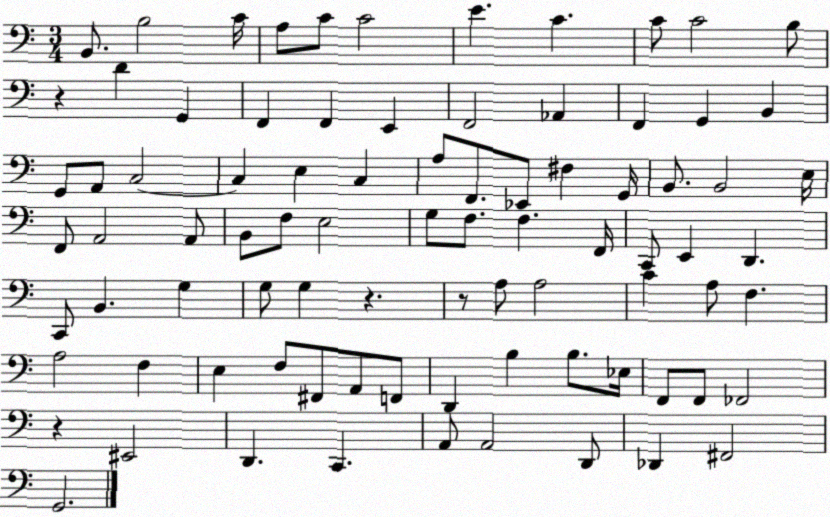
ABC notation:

X:1
T:
M:3/4
L:1/8
K:C clef=bass
B,,3/2 B,4 C/2 | A, C C4 | E3 C3 | C C4 B, |
z2 D2 G,,2 | F,,2 F,,2 E,,2 | F,,4 _A,,2 | F,,2 G,,2 B,,2 |
G,, A,, C,4- | C,2 E,2 C,2 | A, F,,3/2 _E,, ^F,2 G,,/2 | B,,3/2 B,,4 E,/2 |
F,, A,,4 A,, | B,, F, E,4 | G, F,3/2 F,3 F,,/2 | C,, E,,2 D,,3 |
C,, B,,3 G,2 | G, G,2 z3 | z A, A,4 | C2 A, F,3 |
A,4 F,2 | E,2 F, ^F,, A,, =F,, | D,,2 B,2 B,3/2 _E,/2 | F,, F,, _F,,4 |
z2 ^E,,4 | D,,3 C,,3 | A,, A,,4 D,, | _D,,2 ^F,,4 |
G,,6 |]